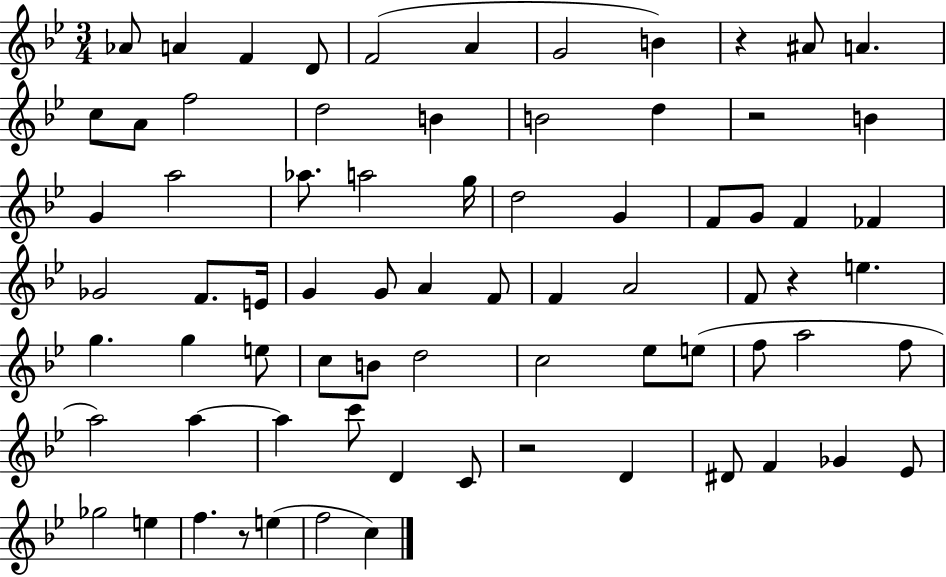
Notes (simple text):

Ab4/e A4/q F4/q D4/e F4/h A4/q G4/h B4/q R/q A#4/e A4/q. C5/e A4/e F5/h D5/h B4/q B4/h D5/q R/h B4/q G4/q A5/h Ab5/e. A5/h G5/s D5/h G4/q F4/e G4/e F4/q Fb4/q Gb4/h F4/e. E4/s G4/q G4/e A4/q F4/e F4/q A4/h F4/e R/q E5/q. G5/q. G5/q E5/e C5/e B4/e D5/h C5/h Eb5/e E5/e F5/e A5/h F5/e A5/h A5/q A5/q C6/e D4/q C4/e R/h D4/q D#4/e F4/q Gb4/q Eb4/e Gb5/h E5/q F5/q. R/e E5/q F5/h C5/q